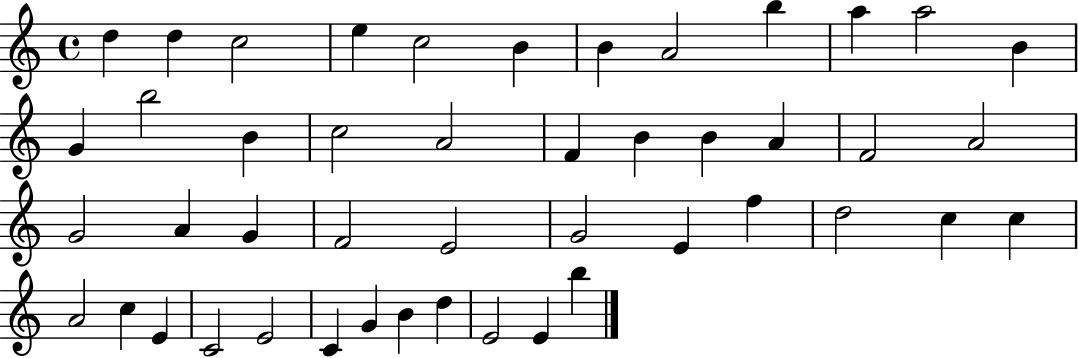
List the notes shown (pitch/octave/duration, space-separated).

D5/q D5/q C5/h E5/q C5/h B4/q B4/q A4/h B5/q A5/q A5/h B4/q G4/q B5/h B4/q C5/h A4/h F4/q B4/q B4/q A4/q F4/h A4/h G4/h A4/q G4/q F4/h E4/h G4/h E4/q F5/q D5/h C5/q C5/q A4/h C5/q E4/q C4/h E4/h C4/q G4/q B4/q D5/q E4/h E4/q B5/q